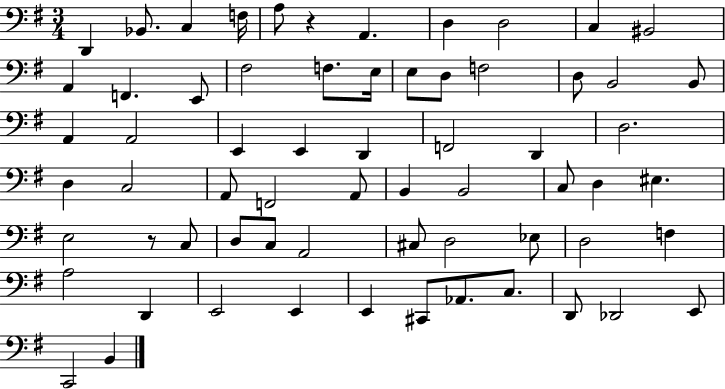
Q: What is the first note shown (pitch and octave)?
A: D2